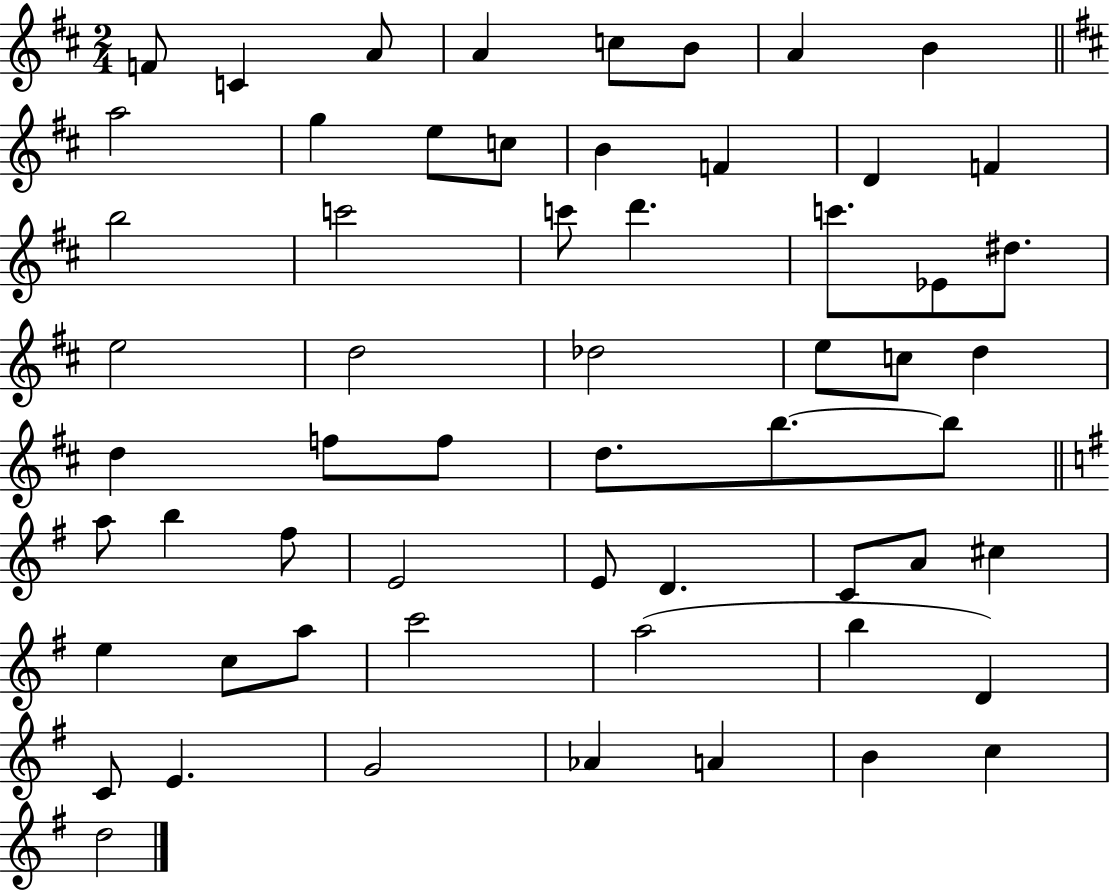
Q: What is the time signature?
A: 2/4